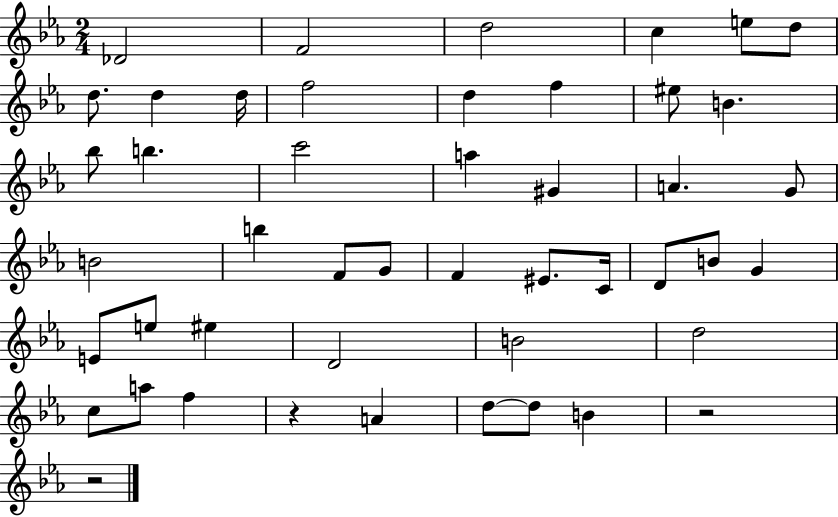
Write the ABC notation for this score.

X:1
T:
M:2/4
L:1/8
K:Eb
_D4 | F4 | d4 | c2 =e d |
d3/2 d2 d/2 | f4 | d2 f2 | ^e =B3 |
b =b3 | c'4 | =a2 ^G2 | =A3 G |
=B4 | =b2 F G | F2 ^E3/2 C/2 | D =B G2 |
=E =e ^e2 | D4 | =B4 | d4 |
c =a f2 | z2 =A2 | d- d =B2 | z4 |
z4 |]